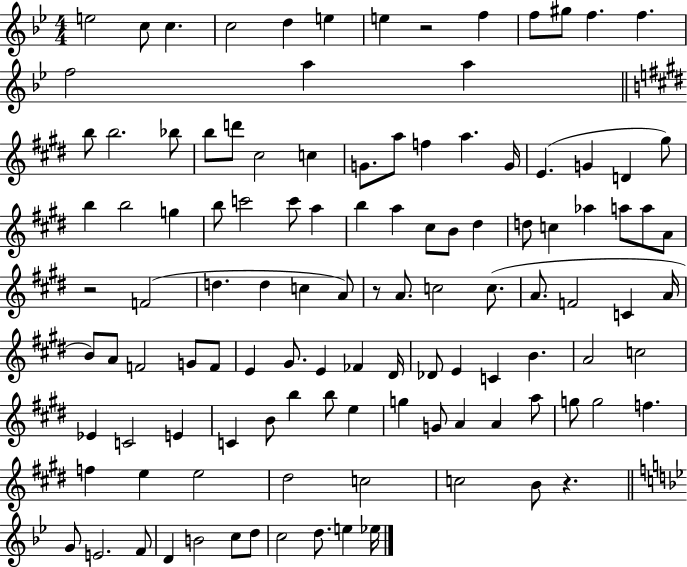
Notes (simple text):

E5/h C5/e C5/q. C5/h D5/q E5/q E5/q R/h F5/q F5/e G#5/e F5/q. F5/q. F5/h A5/q A5/q B5/e B5/h. Bb5/e B5/e D6/e C#5/h C5/q G4/e. A5/e F5/q A5/q. G4/s E4/q. G4/q D4/q G#5/e B5/q B5/h G5/q B5/e C6/h C6/e A5/q B5/q A5/q C#5/e B4/e D#5/q D5/e C5/q Ab5/q A5/e A5/e A4/e R/h F4/h D5/q. D5/q C5/q A4/e R/e A4/e. C5/h C5/e. A4/e. F4/h C4/q A4/s B4/e A4/e F4/h G4/e F4/e E4/q G#4/e. E4/q Fb4/q D#4/s Db4/e E4/q C4/q B4/q. A4/h C5/h Eb4/q C4/h E4/q C4/q B4/e B5/q B5/e E5/q G5/q G4/e A4/q A4/q A5/e G5/e G5/h F5/q. F5/q E5/q E5/h D#5/h C5/h C5/h B4/e R/q. G4/e E4/h. F4/e D4/q B4/h C5/e D5/e C5/h D5/e. E5/q Eb5/s